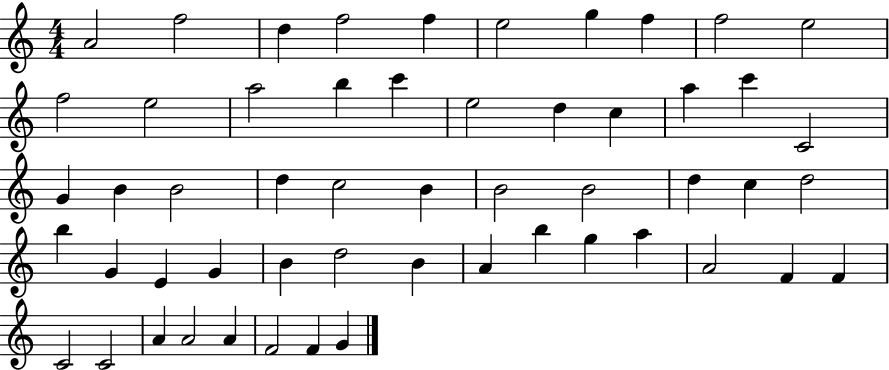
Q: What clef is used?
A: treble